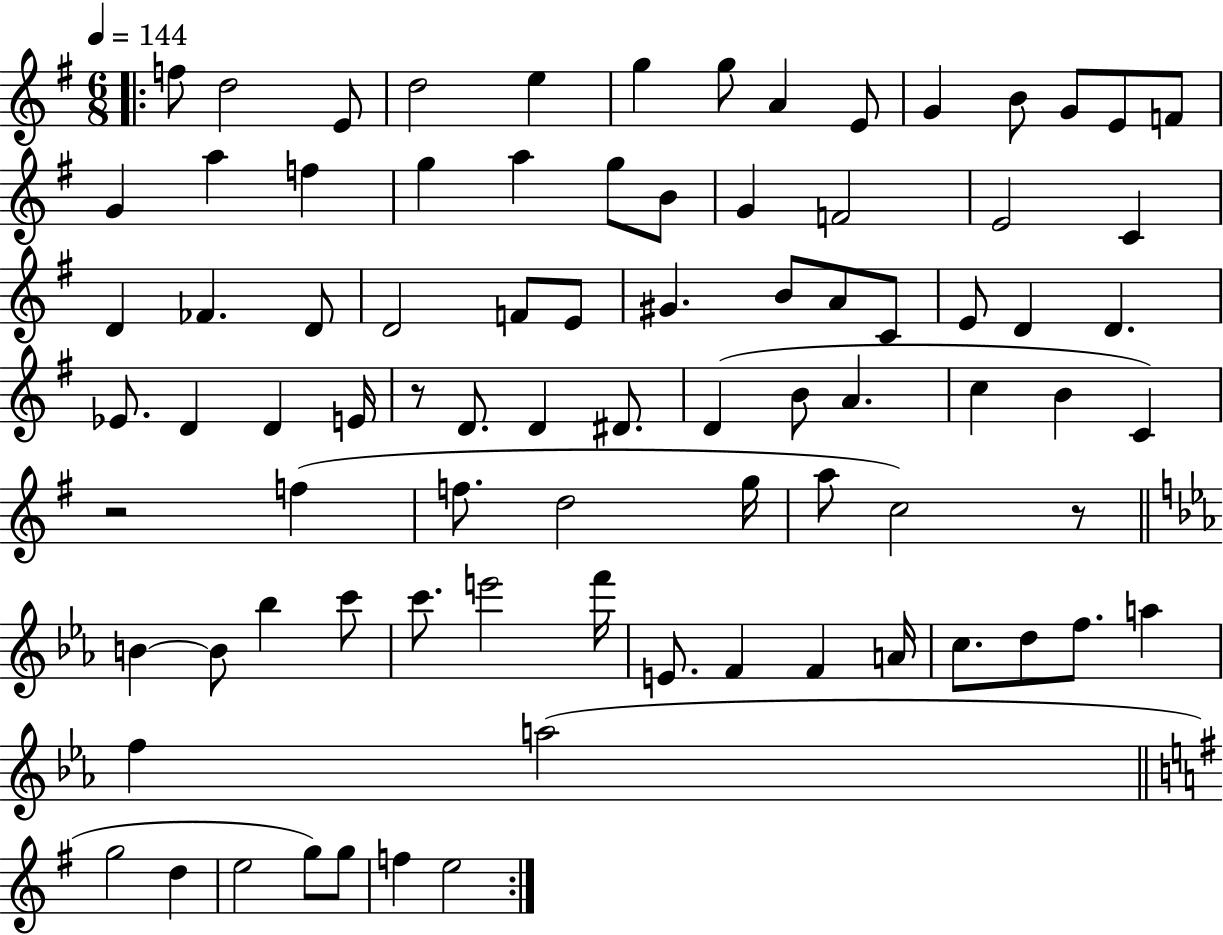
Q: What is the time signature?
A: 6/8